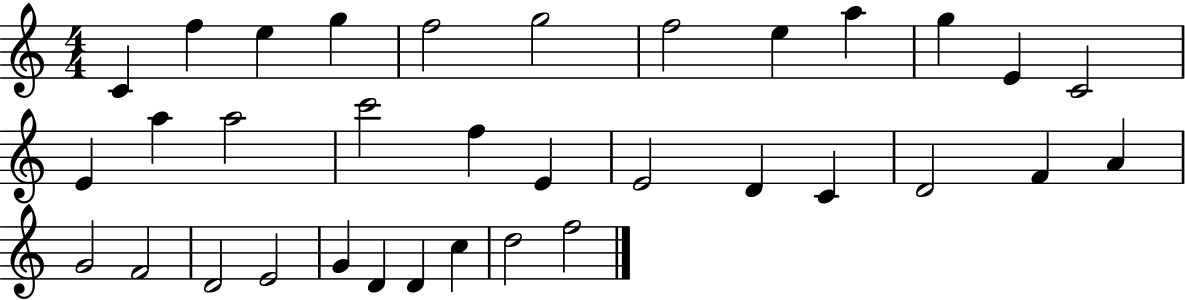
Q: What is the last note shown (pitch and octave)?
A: F5